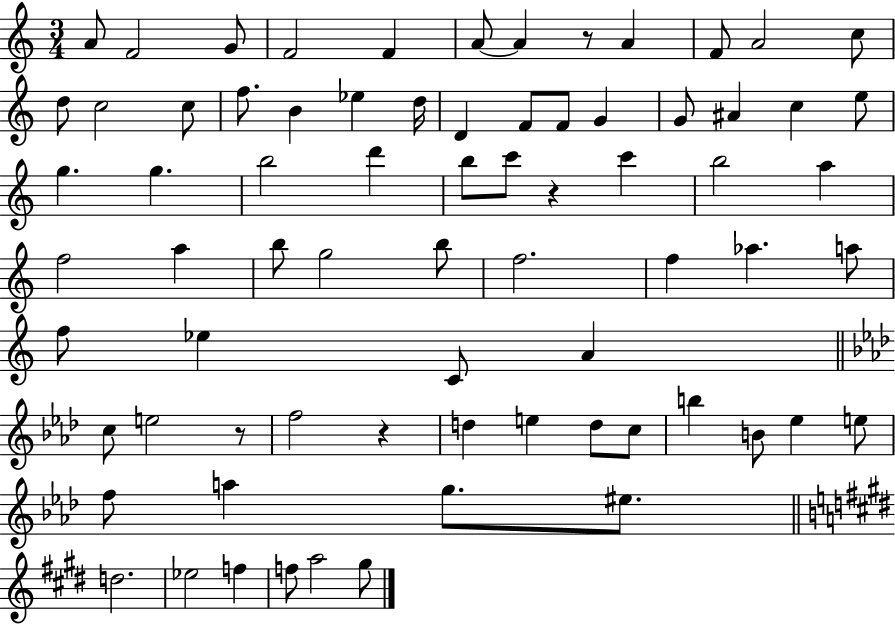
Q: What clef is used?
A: treble